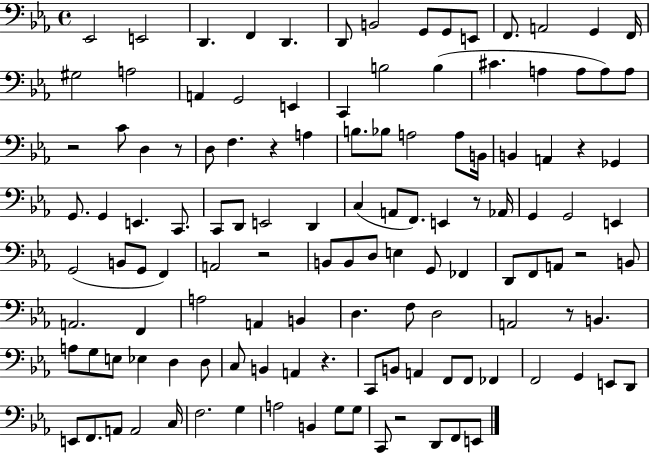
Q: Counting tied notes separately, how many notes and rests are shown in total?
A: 125